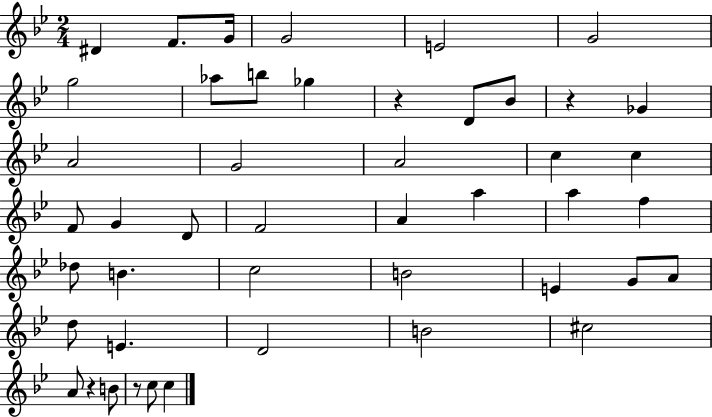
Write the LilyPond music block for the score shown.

{
  \clef treble
  \numericTimeSignature
  \time 2/4
  \key bes \major
  dis'4 f'8. g'16 | g'2 | e'2 | g'2 | \break g''2 | aes''8 b''8 ges''4 | r4 d'8 bes'8 | r4 ges'4 | \break a'2 | g'2 | a'2 | c''4 c''4 | \break f'8 g'4 d'8 | f'2 | a'4 a''4 | a''4 f''4 | \break des''8 b'4. | c''2 | b'2 | e'4 g'8 a'8 | \break d''8 e'4. | d'2 | b'2 | cis''2 | \break a'8 r4 b'8 | r8 c''8 c''4 | \bar "|."
}